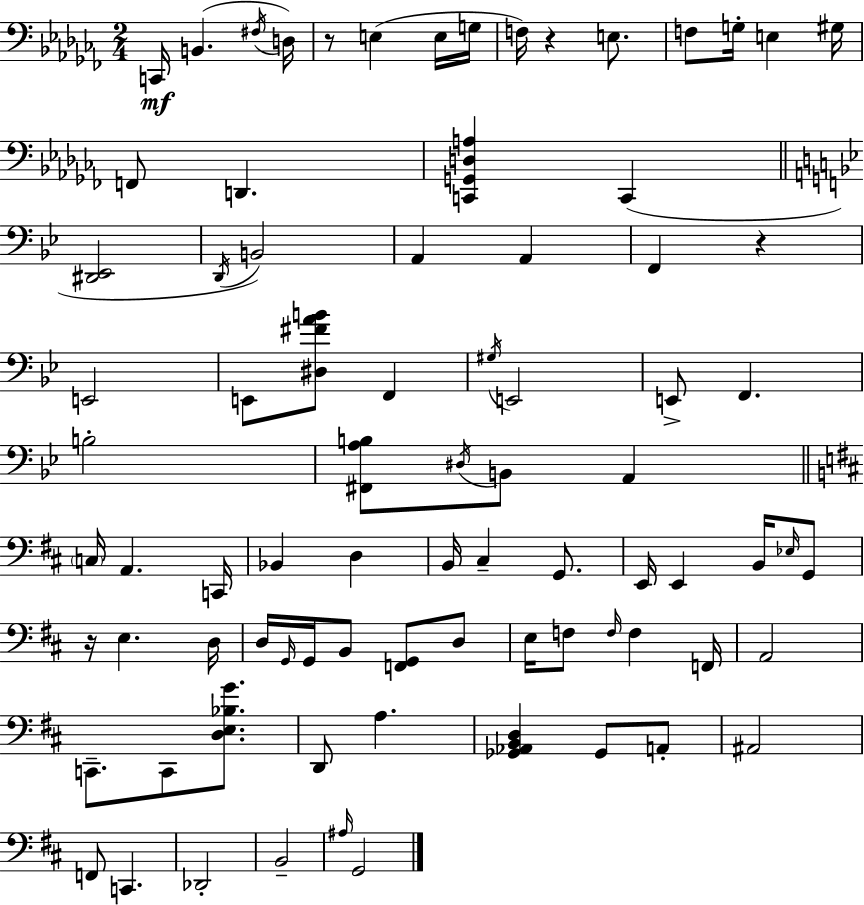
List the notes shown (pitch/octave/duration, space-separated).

C2/s B2/q. {F#3/s} D3/s R/e E3/q E3/s G3/s F3/s R/q E3/e. F3/e G3/s E3/q G#3/s F2/e D2/q. [C2,G2,D3,A3]/q C2/q [D#2,Eb2]/h {D2/s} B2/h A2/q A2/q F2/q R/q E2/h E2/e [D#3,F#4,A4,B4]/e F2/q {G#3/s} E2/h E2/e F2/q. B3/h [F#2,A3,B3]/e {D#3/s} B2/e A2/q C3/s A2/q. C2/s Bb2/q D3/q B2/s C#3/q G2/e. E2/s E2/q B2/s {Eb3/s} G2/e R/s E3/q. D3/s D3/s {G2/s} G2/s B2/e [F2,G2]/e D3/e E3/s F3/e {F3/s} F3/q F2/s A2/h C2/e. C2/e [D3,E3,Bb3,G4]/e. D2/e A3/q. [Gb2,Ab2,B2,D3]/q Gb2/e A2/e A#2/h F2/e C2/q. Db2/h B2/h {A#3/s} G2/h